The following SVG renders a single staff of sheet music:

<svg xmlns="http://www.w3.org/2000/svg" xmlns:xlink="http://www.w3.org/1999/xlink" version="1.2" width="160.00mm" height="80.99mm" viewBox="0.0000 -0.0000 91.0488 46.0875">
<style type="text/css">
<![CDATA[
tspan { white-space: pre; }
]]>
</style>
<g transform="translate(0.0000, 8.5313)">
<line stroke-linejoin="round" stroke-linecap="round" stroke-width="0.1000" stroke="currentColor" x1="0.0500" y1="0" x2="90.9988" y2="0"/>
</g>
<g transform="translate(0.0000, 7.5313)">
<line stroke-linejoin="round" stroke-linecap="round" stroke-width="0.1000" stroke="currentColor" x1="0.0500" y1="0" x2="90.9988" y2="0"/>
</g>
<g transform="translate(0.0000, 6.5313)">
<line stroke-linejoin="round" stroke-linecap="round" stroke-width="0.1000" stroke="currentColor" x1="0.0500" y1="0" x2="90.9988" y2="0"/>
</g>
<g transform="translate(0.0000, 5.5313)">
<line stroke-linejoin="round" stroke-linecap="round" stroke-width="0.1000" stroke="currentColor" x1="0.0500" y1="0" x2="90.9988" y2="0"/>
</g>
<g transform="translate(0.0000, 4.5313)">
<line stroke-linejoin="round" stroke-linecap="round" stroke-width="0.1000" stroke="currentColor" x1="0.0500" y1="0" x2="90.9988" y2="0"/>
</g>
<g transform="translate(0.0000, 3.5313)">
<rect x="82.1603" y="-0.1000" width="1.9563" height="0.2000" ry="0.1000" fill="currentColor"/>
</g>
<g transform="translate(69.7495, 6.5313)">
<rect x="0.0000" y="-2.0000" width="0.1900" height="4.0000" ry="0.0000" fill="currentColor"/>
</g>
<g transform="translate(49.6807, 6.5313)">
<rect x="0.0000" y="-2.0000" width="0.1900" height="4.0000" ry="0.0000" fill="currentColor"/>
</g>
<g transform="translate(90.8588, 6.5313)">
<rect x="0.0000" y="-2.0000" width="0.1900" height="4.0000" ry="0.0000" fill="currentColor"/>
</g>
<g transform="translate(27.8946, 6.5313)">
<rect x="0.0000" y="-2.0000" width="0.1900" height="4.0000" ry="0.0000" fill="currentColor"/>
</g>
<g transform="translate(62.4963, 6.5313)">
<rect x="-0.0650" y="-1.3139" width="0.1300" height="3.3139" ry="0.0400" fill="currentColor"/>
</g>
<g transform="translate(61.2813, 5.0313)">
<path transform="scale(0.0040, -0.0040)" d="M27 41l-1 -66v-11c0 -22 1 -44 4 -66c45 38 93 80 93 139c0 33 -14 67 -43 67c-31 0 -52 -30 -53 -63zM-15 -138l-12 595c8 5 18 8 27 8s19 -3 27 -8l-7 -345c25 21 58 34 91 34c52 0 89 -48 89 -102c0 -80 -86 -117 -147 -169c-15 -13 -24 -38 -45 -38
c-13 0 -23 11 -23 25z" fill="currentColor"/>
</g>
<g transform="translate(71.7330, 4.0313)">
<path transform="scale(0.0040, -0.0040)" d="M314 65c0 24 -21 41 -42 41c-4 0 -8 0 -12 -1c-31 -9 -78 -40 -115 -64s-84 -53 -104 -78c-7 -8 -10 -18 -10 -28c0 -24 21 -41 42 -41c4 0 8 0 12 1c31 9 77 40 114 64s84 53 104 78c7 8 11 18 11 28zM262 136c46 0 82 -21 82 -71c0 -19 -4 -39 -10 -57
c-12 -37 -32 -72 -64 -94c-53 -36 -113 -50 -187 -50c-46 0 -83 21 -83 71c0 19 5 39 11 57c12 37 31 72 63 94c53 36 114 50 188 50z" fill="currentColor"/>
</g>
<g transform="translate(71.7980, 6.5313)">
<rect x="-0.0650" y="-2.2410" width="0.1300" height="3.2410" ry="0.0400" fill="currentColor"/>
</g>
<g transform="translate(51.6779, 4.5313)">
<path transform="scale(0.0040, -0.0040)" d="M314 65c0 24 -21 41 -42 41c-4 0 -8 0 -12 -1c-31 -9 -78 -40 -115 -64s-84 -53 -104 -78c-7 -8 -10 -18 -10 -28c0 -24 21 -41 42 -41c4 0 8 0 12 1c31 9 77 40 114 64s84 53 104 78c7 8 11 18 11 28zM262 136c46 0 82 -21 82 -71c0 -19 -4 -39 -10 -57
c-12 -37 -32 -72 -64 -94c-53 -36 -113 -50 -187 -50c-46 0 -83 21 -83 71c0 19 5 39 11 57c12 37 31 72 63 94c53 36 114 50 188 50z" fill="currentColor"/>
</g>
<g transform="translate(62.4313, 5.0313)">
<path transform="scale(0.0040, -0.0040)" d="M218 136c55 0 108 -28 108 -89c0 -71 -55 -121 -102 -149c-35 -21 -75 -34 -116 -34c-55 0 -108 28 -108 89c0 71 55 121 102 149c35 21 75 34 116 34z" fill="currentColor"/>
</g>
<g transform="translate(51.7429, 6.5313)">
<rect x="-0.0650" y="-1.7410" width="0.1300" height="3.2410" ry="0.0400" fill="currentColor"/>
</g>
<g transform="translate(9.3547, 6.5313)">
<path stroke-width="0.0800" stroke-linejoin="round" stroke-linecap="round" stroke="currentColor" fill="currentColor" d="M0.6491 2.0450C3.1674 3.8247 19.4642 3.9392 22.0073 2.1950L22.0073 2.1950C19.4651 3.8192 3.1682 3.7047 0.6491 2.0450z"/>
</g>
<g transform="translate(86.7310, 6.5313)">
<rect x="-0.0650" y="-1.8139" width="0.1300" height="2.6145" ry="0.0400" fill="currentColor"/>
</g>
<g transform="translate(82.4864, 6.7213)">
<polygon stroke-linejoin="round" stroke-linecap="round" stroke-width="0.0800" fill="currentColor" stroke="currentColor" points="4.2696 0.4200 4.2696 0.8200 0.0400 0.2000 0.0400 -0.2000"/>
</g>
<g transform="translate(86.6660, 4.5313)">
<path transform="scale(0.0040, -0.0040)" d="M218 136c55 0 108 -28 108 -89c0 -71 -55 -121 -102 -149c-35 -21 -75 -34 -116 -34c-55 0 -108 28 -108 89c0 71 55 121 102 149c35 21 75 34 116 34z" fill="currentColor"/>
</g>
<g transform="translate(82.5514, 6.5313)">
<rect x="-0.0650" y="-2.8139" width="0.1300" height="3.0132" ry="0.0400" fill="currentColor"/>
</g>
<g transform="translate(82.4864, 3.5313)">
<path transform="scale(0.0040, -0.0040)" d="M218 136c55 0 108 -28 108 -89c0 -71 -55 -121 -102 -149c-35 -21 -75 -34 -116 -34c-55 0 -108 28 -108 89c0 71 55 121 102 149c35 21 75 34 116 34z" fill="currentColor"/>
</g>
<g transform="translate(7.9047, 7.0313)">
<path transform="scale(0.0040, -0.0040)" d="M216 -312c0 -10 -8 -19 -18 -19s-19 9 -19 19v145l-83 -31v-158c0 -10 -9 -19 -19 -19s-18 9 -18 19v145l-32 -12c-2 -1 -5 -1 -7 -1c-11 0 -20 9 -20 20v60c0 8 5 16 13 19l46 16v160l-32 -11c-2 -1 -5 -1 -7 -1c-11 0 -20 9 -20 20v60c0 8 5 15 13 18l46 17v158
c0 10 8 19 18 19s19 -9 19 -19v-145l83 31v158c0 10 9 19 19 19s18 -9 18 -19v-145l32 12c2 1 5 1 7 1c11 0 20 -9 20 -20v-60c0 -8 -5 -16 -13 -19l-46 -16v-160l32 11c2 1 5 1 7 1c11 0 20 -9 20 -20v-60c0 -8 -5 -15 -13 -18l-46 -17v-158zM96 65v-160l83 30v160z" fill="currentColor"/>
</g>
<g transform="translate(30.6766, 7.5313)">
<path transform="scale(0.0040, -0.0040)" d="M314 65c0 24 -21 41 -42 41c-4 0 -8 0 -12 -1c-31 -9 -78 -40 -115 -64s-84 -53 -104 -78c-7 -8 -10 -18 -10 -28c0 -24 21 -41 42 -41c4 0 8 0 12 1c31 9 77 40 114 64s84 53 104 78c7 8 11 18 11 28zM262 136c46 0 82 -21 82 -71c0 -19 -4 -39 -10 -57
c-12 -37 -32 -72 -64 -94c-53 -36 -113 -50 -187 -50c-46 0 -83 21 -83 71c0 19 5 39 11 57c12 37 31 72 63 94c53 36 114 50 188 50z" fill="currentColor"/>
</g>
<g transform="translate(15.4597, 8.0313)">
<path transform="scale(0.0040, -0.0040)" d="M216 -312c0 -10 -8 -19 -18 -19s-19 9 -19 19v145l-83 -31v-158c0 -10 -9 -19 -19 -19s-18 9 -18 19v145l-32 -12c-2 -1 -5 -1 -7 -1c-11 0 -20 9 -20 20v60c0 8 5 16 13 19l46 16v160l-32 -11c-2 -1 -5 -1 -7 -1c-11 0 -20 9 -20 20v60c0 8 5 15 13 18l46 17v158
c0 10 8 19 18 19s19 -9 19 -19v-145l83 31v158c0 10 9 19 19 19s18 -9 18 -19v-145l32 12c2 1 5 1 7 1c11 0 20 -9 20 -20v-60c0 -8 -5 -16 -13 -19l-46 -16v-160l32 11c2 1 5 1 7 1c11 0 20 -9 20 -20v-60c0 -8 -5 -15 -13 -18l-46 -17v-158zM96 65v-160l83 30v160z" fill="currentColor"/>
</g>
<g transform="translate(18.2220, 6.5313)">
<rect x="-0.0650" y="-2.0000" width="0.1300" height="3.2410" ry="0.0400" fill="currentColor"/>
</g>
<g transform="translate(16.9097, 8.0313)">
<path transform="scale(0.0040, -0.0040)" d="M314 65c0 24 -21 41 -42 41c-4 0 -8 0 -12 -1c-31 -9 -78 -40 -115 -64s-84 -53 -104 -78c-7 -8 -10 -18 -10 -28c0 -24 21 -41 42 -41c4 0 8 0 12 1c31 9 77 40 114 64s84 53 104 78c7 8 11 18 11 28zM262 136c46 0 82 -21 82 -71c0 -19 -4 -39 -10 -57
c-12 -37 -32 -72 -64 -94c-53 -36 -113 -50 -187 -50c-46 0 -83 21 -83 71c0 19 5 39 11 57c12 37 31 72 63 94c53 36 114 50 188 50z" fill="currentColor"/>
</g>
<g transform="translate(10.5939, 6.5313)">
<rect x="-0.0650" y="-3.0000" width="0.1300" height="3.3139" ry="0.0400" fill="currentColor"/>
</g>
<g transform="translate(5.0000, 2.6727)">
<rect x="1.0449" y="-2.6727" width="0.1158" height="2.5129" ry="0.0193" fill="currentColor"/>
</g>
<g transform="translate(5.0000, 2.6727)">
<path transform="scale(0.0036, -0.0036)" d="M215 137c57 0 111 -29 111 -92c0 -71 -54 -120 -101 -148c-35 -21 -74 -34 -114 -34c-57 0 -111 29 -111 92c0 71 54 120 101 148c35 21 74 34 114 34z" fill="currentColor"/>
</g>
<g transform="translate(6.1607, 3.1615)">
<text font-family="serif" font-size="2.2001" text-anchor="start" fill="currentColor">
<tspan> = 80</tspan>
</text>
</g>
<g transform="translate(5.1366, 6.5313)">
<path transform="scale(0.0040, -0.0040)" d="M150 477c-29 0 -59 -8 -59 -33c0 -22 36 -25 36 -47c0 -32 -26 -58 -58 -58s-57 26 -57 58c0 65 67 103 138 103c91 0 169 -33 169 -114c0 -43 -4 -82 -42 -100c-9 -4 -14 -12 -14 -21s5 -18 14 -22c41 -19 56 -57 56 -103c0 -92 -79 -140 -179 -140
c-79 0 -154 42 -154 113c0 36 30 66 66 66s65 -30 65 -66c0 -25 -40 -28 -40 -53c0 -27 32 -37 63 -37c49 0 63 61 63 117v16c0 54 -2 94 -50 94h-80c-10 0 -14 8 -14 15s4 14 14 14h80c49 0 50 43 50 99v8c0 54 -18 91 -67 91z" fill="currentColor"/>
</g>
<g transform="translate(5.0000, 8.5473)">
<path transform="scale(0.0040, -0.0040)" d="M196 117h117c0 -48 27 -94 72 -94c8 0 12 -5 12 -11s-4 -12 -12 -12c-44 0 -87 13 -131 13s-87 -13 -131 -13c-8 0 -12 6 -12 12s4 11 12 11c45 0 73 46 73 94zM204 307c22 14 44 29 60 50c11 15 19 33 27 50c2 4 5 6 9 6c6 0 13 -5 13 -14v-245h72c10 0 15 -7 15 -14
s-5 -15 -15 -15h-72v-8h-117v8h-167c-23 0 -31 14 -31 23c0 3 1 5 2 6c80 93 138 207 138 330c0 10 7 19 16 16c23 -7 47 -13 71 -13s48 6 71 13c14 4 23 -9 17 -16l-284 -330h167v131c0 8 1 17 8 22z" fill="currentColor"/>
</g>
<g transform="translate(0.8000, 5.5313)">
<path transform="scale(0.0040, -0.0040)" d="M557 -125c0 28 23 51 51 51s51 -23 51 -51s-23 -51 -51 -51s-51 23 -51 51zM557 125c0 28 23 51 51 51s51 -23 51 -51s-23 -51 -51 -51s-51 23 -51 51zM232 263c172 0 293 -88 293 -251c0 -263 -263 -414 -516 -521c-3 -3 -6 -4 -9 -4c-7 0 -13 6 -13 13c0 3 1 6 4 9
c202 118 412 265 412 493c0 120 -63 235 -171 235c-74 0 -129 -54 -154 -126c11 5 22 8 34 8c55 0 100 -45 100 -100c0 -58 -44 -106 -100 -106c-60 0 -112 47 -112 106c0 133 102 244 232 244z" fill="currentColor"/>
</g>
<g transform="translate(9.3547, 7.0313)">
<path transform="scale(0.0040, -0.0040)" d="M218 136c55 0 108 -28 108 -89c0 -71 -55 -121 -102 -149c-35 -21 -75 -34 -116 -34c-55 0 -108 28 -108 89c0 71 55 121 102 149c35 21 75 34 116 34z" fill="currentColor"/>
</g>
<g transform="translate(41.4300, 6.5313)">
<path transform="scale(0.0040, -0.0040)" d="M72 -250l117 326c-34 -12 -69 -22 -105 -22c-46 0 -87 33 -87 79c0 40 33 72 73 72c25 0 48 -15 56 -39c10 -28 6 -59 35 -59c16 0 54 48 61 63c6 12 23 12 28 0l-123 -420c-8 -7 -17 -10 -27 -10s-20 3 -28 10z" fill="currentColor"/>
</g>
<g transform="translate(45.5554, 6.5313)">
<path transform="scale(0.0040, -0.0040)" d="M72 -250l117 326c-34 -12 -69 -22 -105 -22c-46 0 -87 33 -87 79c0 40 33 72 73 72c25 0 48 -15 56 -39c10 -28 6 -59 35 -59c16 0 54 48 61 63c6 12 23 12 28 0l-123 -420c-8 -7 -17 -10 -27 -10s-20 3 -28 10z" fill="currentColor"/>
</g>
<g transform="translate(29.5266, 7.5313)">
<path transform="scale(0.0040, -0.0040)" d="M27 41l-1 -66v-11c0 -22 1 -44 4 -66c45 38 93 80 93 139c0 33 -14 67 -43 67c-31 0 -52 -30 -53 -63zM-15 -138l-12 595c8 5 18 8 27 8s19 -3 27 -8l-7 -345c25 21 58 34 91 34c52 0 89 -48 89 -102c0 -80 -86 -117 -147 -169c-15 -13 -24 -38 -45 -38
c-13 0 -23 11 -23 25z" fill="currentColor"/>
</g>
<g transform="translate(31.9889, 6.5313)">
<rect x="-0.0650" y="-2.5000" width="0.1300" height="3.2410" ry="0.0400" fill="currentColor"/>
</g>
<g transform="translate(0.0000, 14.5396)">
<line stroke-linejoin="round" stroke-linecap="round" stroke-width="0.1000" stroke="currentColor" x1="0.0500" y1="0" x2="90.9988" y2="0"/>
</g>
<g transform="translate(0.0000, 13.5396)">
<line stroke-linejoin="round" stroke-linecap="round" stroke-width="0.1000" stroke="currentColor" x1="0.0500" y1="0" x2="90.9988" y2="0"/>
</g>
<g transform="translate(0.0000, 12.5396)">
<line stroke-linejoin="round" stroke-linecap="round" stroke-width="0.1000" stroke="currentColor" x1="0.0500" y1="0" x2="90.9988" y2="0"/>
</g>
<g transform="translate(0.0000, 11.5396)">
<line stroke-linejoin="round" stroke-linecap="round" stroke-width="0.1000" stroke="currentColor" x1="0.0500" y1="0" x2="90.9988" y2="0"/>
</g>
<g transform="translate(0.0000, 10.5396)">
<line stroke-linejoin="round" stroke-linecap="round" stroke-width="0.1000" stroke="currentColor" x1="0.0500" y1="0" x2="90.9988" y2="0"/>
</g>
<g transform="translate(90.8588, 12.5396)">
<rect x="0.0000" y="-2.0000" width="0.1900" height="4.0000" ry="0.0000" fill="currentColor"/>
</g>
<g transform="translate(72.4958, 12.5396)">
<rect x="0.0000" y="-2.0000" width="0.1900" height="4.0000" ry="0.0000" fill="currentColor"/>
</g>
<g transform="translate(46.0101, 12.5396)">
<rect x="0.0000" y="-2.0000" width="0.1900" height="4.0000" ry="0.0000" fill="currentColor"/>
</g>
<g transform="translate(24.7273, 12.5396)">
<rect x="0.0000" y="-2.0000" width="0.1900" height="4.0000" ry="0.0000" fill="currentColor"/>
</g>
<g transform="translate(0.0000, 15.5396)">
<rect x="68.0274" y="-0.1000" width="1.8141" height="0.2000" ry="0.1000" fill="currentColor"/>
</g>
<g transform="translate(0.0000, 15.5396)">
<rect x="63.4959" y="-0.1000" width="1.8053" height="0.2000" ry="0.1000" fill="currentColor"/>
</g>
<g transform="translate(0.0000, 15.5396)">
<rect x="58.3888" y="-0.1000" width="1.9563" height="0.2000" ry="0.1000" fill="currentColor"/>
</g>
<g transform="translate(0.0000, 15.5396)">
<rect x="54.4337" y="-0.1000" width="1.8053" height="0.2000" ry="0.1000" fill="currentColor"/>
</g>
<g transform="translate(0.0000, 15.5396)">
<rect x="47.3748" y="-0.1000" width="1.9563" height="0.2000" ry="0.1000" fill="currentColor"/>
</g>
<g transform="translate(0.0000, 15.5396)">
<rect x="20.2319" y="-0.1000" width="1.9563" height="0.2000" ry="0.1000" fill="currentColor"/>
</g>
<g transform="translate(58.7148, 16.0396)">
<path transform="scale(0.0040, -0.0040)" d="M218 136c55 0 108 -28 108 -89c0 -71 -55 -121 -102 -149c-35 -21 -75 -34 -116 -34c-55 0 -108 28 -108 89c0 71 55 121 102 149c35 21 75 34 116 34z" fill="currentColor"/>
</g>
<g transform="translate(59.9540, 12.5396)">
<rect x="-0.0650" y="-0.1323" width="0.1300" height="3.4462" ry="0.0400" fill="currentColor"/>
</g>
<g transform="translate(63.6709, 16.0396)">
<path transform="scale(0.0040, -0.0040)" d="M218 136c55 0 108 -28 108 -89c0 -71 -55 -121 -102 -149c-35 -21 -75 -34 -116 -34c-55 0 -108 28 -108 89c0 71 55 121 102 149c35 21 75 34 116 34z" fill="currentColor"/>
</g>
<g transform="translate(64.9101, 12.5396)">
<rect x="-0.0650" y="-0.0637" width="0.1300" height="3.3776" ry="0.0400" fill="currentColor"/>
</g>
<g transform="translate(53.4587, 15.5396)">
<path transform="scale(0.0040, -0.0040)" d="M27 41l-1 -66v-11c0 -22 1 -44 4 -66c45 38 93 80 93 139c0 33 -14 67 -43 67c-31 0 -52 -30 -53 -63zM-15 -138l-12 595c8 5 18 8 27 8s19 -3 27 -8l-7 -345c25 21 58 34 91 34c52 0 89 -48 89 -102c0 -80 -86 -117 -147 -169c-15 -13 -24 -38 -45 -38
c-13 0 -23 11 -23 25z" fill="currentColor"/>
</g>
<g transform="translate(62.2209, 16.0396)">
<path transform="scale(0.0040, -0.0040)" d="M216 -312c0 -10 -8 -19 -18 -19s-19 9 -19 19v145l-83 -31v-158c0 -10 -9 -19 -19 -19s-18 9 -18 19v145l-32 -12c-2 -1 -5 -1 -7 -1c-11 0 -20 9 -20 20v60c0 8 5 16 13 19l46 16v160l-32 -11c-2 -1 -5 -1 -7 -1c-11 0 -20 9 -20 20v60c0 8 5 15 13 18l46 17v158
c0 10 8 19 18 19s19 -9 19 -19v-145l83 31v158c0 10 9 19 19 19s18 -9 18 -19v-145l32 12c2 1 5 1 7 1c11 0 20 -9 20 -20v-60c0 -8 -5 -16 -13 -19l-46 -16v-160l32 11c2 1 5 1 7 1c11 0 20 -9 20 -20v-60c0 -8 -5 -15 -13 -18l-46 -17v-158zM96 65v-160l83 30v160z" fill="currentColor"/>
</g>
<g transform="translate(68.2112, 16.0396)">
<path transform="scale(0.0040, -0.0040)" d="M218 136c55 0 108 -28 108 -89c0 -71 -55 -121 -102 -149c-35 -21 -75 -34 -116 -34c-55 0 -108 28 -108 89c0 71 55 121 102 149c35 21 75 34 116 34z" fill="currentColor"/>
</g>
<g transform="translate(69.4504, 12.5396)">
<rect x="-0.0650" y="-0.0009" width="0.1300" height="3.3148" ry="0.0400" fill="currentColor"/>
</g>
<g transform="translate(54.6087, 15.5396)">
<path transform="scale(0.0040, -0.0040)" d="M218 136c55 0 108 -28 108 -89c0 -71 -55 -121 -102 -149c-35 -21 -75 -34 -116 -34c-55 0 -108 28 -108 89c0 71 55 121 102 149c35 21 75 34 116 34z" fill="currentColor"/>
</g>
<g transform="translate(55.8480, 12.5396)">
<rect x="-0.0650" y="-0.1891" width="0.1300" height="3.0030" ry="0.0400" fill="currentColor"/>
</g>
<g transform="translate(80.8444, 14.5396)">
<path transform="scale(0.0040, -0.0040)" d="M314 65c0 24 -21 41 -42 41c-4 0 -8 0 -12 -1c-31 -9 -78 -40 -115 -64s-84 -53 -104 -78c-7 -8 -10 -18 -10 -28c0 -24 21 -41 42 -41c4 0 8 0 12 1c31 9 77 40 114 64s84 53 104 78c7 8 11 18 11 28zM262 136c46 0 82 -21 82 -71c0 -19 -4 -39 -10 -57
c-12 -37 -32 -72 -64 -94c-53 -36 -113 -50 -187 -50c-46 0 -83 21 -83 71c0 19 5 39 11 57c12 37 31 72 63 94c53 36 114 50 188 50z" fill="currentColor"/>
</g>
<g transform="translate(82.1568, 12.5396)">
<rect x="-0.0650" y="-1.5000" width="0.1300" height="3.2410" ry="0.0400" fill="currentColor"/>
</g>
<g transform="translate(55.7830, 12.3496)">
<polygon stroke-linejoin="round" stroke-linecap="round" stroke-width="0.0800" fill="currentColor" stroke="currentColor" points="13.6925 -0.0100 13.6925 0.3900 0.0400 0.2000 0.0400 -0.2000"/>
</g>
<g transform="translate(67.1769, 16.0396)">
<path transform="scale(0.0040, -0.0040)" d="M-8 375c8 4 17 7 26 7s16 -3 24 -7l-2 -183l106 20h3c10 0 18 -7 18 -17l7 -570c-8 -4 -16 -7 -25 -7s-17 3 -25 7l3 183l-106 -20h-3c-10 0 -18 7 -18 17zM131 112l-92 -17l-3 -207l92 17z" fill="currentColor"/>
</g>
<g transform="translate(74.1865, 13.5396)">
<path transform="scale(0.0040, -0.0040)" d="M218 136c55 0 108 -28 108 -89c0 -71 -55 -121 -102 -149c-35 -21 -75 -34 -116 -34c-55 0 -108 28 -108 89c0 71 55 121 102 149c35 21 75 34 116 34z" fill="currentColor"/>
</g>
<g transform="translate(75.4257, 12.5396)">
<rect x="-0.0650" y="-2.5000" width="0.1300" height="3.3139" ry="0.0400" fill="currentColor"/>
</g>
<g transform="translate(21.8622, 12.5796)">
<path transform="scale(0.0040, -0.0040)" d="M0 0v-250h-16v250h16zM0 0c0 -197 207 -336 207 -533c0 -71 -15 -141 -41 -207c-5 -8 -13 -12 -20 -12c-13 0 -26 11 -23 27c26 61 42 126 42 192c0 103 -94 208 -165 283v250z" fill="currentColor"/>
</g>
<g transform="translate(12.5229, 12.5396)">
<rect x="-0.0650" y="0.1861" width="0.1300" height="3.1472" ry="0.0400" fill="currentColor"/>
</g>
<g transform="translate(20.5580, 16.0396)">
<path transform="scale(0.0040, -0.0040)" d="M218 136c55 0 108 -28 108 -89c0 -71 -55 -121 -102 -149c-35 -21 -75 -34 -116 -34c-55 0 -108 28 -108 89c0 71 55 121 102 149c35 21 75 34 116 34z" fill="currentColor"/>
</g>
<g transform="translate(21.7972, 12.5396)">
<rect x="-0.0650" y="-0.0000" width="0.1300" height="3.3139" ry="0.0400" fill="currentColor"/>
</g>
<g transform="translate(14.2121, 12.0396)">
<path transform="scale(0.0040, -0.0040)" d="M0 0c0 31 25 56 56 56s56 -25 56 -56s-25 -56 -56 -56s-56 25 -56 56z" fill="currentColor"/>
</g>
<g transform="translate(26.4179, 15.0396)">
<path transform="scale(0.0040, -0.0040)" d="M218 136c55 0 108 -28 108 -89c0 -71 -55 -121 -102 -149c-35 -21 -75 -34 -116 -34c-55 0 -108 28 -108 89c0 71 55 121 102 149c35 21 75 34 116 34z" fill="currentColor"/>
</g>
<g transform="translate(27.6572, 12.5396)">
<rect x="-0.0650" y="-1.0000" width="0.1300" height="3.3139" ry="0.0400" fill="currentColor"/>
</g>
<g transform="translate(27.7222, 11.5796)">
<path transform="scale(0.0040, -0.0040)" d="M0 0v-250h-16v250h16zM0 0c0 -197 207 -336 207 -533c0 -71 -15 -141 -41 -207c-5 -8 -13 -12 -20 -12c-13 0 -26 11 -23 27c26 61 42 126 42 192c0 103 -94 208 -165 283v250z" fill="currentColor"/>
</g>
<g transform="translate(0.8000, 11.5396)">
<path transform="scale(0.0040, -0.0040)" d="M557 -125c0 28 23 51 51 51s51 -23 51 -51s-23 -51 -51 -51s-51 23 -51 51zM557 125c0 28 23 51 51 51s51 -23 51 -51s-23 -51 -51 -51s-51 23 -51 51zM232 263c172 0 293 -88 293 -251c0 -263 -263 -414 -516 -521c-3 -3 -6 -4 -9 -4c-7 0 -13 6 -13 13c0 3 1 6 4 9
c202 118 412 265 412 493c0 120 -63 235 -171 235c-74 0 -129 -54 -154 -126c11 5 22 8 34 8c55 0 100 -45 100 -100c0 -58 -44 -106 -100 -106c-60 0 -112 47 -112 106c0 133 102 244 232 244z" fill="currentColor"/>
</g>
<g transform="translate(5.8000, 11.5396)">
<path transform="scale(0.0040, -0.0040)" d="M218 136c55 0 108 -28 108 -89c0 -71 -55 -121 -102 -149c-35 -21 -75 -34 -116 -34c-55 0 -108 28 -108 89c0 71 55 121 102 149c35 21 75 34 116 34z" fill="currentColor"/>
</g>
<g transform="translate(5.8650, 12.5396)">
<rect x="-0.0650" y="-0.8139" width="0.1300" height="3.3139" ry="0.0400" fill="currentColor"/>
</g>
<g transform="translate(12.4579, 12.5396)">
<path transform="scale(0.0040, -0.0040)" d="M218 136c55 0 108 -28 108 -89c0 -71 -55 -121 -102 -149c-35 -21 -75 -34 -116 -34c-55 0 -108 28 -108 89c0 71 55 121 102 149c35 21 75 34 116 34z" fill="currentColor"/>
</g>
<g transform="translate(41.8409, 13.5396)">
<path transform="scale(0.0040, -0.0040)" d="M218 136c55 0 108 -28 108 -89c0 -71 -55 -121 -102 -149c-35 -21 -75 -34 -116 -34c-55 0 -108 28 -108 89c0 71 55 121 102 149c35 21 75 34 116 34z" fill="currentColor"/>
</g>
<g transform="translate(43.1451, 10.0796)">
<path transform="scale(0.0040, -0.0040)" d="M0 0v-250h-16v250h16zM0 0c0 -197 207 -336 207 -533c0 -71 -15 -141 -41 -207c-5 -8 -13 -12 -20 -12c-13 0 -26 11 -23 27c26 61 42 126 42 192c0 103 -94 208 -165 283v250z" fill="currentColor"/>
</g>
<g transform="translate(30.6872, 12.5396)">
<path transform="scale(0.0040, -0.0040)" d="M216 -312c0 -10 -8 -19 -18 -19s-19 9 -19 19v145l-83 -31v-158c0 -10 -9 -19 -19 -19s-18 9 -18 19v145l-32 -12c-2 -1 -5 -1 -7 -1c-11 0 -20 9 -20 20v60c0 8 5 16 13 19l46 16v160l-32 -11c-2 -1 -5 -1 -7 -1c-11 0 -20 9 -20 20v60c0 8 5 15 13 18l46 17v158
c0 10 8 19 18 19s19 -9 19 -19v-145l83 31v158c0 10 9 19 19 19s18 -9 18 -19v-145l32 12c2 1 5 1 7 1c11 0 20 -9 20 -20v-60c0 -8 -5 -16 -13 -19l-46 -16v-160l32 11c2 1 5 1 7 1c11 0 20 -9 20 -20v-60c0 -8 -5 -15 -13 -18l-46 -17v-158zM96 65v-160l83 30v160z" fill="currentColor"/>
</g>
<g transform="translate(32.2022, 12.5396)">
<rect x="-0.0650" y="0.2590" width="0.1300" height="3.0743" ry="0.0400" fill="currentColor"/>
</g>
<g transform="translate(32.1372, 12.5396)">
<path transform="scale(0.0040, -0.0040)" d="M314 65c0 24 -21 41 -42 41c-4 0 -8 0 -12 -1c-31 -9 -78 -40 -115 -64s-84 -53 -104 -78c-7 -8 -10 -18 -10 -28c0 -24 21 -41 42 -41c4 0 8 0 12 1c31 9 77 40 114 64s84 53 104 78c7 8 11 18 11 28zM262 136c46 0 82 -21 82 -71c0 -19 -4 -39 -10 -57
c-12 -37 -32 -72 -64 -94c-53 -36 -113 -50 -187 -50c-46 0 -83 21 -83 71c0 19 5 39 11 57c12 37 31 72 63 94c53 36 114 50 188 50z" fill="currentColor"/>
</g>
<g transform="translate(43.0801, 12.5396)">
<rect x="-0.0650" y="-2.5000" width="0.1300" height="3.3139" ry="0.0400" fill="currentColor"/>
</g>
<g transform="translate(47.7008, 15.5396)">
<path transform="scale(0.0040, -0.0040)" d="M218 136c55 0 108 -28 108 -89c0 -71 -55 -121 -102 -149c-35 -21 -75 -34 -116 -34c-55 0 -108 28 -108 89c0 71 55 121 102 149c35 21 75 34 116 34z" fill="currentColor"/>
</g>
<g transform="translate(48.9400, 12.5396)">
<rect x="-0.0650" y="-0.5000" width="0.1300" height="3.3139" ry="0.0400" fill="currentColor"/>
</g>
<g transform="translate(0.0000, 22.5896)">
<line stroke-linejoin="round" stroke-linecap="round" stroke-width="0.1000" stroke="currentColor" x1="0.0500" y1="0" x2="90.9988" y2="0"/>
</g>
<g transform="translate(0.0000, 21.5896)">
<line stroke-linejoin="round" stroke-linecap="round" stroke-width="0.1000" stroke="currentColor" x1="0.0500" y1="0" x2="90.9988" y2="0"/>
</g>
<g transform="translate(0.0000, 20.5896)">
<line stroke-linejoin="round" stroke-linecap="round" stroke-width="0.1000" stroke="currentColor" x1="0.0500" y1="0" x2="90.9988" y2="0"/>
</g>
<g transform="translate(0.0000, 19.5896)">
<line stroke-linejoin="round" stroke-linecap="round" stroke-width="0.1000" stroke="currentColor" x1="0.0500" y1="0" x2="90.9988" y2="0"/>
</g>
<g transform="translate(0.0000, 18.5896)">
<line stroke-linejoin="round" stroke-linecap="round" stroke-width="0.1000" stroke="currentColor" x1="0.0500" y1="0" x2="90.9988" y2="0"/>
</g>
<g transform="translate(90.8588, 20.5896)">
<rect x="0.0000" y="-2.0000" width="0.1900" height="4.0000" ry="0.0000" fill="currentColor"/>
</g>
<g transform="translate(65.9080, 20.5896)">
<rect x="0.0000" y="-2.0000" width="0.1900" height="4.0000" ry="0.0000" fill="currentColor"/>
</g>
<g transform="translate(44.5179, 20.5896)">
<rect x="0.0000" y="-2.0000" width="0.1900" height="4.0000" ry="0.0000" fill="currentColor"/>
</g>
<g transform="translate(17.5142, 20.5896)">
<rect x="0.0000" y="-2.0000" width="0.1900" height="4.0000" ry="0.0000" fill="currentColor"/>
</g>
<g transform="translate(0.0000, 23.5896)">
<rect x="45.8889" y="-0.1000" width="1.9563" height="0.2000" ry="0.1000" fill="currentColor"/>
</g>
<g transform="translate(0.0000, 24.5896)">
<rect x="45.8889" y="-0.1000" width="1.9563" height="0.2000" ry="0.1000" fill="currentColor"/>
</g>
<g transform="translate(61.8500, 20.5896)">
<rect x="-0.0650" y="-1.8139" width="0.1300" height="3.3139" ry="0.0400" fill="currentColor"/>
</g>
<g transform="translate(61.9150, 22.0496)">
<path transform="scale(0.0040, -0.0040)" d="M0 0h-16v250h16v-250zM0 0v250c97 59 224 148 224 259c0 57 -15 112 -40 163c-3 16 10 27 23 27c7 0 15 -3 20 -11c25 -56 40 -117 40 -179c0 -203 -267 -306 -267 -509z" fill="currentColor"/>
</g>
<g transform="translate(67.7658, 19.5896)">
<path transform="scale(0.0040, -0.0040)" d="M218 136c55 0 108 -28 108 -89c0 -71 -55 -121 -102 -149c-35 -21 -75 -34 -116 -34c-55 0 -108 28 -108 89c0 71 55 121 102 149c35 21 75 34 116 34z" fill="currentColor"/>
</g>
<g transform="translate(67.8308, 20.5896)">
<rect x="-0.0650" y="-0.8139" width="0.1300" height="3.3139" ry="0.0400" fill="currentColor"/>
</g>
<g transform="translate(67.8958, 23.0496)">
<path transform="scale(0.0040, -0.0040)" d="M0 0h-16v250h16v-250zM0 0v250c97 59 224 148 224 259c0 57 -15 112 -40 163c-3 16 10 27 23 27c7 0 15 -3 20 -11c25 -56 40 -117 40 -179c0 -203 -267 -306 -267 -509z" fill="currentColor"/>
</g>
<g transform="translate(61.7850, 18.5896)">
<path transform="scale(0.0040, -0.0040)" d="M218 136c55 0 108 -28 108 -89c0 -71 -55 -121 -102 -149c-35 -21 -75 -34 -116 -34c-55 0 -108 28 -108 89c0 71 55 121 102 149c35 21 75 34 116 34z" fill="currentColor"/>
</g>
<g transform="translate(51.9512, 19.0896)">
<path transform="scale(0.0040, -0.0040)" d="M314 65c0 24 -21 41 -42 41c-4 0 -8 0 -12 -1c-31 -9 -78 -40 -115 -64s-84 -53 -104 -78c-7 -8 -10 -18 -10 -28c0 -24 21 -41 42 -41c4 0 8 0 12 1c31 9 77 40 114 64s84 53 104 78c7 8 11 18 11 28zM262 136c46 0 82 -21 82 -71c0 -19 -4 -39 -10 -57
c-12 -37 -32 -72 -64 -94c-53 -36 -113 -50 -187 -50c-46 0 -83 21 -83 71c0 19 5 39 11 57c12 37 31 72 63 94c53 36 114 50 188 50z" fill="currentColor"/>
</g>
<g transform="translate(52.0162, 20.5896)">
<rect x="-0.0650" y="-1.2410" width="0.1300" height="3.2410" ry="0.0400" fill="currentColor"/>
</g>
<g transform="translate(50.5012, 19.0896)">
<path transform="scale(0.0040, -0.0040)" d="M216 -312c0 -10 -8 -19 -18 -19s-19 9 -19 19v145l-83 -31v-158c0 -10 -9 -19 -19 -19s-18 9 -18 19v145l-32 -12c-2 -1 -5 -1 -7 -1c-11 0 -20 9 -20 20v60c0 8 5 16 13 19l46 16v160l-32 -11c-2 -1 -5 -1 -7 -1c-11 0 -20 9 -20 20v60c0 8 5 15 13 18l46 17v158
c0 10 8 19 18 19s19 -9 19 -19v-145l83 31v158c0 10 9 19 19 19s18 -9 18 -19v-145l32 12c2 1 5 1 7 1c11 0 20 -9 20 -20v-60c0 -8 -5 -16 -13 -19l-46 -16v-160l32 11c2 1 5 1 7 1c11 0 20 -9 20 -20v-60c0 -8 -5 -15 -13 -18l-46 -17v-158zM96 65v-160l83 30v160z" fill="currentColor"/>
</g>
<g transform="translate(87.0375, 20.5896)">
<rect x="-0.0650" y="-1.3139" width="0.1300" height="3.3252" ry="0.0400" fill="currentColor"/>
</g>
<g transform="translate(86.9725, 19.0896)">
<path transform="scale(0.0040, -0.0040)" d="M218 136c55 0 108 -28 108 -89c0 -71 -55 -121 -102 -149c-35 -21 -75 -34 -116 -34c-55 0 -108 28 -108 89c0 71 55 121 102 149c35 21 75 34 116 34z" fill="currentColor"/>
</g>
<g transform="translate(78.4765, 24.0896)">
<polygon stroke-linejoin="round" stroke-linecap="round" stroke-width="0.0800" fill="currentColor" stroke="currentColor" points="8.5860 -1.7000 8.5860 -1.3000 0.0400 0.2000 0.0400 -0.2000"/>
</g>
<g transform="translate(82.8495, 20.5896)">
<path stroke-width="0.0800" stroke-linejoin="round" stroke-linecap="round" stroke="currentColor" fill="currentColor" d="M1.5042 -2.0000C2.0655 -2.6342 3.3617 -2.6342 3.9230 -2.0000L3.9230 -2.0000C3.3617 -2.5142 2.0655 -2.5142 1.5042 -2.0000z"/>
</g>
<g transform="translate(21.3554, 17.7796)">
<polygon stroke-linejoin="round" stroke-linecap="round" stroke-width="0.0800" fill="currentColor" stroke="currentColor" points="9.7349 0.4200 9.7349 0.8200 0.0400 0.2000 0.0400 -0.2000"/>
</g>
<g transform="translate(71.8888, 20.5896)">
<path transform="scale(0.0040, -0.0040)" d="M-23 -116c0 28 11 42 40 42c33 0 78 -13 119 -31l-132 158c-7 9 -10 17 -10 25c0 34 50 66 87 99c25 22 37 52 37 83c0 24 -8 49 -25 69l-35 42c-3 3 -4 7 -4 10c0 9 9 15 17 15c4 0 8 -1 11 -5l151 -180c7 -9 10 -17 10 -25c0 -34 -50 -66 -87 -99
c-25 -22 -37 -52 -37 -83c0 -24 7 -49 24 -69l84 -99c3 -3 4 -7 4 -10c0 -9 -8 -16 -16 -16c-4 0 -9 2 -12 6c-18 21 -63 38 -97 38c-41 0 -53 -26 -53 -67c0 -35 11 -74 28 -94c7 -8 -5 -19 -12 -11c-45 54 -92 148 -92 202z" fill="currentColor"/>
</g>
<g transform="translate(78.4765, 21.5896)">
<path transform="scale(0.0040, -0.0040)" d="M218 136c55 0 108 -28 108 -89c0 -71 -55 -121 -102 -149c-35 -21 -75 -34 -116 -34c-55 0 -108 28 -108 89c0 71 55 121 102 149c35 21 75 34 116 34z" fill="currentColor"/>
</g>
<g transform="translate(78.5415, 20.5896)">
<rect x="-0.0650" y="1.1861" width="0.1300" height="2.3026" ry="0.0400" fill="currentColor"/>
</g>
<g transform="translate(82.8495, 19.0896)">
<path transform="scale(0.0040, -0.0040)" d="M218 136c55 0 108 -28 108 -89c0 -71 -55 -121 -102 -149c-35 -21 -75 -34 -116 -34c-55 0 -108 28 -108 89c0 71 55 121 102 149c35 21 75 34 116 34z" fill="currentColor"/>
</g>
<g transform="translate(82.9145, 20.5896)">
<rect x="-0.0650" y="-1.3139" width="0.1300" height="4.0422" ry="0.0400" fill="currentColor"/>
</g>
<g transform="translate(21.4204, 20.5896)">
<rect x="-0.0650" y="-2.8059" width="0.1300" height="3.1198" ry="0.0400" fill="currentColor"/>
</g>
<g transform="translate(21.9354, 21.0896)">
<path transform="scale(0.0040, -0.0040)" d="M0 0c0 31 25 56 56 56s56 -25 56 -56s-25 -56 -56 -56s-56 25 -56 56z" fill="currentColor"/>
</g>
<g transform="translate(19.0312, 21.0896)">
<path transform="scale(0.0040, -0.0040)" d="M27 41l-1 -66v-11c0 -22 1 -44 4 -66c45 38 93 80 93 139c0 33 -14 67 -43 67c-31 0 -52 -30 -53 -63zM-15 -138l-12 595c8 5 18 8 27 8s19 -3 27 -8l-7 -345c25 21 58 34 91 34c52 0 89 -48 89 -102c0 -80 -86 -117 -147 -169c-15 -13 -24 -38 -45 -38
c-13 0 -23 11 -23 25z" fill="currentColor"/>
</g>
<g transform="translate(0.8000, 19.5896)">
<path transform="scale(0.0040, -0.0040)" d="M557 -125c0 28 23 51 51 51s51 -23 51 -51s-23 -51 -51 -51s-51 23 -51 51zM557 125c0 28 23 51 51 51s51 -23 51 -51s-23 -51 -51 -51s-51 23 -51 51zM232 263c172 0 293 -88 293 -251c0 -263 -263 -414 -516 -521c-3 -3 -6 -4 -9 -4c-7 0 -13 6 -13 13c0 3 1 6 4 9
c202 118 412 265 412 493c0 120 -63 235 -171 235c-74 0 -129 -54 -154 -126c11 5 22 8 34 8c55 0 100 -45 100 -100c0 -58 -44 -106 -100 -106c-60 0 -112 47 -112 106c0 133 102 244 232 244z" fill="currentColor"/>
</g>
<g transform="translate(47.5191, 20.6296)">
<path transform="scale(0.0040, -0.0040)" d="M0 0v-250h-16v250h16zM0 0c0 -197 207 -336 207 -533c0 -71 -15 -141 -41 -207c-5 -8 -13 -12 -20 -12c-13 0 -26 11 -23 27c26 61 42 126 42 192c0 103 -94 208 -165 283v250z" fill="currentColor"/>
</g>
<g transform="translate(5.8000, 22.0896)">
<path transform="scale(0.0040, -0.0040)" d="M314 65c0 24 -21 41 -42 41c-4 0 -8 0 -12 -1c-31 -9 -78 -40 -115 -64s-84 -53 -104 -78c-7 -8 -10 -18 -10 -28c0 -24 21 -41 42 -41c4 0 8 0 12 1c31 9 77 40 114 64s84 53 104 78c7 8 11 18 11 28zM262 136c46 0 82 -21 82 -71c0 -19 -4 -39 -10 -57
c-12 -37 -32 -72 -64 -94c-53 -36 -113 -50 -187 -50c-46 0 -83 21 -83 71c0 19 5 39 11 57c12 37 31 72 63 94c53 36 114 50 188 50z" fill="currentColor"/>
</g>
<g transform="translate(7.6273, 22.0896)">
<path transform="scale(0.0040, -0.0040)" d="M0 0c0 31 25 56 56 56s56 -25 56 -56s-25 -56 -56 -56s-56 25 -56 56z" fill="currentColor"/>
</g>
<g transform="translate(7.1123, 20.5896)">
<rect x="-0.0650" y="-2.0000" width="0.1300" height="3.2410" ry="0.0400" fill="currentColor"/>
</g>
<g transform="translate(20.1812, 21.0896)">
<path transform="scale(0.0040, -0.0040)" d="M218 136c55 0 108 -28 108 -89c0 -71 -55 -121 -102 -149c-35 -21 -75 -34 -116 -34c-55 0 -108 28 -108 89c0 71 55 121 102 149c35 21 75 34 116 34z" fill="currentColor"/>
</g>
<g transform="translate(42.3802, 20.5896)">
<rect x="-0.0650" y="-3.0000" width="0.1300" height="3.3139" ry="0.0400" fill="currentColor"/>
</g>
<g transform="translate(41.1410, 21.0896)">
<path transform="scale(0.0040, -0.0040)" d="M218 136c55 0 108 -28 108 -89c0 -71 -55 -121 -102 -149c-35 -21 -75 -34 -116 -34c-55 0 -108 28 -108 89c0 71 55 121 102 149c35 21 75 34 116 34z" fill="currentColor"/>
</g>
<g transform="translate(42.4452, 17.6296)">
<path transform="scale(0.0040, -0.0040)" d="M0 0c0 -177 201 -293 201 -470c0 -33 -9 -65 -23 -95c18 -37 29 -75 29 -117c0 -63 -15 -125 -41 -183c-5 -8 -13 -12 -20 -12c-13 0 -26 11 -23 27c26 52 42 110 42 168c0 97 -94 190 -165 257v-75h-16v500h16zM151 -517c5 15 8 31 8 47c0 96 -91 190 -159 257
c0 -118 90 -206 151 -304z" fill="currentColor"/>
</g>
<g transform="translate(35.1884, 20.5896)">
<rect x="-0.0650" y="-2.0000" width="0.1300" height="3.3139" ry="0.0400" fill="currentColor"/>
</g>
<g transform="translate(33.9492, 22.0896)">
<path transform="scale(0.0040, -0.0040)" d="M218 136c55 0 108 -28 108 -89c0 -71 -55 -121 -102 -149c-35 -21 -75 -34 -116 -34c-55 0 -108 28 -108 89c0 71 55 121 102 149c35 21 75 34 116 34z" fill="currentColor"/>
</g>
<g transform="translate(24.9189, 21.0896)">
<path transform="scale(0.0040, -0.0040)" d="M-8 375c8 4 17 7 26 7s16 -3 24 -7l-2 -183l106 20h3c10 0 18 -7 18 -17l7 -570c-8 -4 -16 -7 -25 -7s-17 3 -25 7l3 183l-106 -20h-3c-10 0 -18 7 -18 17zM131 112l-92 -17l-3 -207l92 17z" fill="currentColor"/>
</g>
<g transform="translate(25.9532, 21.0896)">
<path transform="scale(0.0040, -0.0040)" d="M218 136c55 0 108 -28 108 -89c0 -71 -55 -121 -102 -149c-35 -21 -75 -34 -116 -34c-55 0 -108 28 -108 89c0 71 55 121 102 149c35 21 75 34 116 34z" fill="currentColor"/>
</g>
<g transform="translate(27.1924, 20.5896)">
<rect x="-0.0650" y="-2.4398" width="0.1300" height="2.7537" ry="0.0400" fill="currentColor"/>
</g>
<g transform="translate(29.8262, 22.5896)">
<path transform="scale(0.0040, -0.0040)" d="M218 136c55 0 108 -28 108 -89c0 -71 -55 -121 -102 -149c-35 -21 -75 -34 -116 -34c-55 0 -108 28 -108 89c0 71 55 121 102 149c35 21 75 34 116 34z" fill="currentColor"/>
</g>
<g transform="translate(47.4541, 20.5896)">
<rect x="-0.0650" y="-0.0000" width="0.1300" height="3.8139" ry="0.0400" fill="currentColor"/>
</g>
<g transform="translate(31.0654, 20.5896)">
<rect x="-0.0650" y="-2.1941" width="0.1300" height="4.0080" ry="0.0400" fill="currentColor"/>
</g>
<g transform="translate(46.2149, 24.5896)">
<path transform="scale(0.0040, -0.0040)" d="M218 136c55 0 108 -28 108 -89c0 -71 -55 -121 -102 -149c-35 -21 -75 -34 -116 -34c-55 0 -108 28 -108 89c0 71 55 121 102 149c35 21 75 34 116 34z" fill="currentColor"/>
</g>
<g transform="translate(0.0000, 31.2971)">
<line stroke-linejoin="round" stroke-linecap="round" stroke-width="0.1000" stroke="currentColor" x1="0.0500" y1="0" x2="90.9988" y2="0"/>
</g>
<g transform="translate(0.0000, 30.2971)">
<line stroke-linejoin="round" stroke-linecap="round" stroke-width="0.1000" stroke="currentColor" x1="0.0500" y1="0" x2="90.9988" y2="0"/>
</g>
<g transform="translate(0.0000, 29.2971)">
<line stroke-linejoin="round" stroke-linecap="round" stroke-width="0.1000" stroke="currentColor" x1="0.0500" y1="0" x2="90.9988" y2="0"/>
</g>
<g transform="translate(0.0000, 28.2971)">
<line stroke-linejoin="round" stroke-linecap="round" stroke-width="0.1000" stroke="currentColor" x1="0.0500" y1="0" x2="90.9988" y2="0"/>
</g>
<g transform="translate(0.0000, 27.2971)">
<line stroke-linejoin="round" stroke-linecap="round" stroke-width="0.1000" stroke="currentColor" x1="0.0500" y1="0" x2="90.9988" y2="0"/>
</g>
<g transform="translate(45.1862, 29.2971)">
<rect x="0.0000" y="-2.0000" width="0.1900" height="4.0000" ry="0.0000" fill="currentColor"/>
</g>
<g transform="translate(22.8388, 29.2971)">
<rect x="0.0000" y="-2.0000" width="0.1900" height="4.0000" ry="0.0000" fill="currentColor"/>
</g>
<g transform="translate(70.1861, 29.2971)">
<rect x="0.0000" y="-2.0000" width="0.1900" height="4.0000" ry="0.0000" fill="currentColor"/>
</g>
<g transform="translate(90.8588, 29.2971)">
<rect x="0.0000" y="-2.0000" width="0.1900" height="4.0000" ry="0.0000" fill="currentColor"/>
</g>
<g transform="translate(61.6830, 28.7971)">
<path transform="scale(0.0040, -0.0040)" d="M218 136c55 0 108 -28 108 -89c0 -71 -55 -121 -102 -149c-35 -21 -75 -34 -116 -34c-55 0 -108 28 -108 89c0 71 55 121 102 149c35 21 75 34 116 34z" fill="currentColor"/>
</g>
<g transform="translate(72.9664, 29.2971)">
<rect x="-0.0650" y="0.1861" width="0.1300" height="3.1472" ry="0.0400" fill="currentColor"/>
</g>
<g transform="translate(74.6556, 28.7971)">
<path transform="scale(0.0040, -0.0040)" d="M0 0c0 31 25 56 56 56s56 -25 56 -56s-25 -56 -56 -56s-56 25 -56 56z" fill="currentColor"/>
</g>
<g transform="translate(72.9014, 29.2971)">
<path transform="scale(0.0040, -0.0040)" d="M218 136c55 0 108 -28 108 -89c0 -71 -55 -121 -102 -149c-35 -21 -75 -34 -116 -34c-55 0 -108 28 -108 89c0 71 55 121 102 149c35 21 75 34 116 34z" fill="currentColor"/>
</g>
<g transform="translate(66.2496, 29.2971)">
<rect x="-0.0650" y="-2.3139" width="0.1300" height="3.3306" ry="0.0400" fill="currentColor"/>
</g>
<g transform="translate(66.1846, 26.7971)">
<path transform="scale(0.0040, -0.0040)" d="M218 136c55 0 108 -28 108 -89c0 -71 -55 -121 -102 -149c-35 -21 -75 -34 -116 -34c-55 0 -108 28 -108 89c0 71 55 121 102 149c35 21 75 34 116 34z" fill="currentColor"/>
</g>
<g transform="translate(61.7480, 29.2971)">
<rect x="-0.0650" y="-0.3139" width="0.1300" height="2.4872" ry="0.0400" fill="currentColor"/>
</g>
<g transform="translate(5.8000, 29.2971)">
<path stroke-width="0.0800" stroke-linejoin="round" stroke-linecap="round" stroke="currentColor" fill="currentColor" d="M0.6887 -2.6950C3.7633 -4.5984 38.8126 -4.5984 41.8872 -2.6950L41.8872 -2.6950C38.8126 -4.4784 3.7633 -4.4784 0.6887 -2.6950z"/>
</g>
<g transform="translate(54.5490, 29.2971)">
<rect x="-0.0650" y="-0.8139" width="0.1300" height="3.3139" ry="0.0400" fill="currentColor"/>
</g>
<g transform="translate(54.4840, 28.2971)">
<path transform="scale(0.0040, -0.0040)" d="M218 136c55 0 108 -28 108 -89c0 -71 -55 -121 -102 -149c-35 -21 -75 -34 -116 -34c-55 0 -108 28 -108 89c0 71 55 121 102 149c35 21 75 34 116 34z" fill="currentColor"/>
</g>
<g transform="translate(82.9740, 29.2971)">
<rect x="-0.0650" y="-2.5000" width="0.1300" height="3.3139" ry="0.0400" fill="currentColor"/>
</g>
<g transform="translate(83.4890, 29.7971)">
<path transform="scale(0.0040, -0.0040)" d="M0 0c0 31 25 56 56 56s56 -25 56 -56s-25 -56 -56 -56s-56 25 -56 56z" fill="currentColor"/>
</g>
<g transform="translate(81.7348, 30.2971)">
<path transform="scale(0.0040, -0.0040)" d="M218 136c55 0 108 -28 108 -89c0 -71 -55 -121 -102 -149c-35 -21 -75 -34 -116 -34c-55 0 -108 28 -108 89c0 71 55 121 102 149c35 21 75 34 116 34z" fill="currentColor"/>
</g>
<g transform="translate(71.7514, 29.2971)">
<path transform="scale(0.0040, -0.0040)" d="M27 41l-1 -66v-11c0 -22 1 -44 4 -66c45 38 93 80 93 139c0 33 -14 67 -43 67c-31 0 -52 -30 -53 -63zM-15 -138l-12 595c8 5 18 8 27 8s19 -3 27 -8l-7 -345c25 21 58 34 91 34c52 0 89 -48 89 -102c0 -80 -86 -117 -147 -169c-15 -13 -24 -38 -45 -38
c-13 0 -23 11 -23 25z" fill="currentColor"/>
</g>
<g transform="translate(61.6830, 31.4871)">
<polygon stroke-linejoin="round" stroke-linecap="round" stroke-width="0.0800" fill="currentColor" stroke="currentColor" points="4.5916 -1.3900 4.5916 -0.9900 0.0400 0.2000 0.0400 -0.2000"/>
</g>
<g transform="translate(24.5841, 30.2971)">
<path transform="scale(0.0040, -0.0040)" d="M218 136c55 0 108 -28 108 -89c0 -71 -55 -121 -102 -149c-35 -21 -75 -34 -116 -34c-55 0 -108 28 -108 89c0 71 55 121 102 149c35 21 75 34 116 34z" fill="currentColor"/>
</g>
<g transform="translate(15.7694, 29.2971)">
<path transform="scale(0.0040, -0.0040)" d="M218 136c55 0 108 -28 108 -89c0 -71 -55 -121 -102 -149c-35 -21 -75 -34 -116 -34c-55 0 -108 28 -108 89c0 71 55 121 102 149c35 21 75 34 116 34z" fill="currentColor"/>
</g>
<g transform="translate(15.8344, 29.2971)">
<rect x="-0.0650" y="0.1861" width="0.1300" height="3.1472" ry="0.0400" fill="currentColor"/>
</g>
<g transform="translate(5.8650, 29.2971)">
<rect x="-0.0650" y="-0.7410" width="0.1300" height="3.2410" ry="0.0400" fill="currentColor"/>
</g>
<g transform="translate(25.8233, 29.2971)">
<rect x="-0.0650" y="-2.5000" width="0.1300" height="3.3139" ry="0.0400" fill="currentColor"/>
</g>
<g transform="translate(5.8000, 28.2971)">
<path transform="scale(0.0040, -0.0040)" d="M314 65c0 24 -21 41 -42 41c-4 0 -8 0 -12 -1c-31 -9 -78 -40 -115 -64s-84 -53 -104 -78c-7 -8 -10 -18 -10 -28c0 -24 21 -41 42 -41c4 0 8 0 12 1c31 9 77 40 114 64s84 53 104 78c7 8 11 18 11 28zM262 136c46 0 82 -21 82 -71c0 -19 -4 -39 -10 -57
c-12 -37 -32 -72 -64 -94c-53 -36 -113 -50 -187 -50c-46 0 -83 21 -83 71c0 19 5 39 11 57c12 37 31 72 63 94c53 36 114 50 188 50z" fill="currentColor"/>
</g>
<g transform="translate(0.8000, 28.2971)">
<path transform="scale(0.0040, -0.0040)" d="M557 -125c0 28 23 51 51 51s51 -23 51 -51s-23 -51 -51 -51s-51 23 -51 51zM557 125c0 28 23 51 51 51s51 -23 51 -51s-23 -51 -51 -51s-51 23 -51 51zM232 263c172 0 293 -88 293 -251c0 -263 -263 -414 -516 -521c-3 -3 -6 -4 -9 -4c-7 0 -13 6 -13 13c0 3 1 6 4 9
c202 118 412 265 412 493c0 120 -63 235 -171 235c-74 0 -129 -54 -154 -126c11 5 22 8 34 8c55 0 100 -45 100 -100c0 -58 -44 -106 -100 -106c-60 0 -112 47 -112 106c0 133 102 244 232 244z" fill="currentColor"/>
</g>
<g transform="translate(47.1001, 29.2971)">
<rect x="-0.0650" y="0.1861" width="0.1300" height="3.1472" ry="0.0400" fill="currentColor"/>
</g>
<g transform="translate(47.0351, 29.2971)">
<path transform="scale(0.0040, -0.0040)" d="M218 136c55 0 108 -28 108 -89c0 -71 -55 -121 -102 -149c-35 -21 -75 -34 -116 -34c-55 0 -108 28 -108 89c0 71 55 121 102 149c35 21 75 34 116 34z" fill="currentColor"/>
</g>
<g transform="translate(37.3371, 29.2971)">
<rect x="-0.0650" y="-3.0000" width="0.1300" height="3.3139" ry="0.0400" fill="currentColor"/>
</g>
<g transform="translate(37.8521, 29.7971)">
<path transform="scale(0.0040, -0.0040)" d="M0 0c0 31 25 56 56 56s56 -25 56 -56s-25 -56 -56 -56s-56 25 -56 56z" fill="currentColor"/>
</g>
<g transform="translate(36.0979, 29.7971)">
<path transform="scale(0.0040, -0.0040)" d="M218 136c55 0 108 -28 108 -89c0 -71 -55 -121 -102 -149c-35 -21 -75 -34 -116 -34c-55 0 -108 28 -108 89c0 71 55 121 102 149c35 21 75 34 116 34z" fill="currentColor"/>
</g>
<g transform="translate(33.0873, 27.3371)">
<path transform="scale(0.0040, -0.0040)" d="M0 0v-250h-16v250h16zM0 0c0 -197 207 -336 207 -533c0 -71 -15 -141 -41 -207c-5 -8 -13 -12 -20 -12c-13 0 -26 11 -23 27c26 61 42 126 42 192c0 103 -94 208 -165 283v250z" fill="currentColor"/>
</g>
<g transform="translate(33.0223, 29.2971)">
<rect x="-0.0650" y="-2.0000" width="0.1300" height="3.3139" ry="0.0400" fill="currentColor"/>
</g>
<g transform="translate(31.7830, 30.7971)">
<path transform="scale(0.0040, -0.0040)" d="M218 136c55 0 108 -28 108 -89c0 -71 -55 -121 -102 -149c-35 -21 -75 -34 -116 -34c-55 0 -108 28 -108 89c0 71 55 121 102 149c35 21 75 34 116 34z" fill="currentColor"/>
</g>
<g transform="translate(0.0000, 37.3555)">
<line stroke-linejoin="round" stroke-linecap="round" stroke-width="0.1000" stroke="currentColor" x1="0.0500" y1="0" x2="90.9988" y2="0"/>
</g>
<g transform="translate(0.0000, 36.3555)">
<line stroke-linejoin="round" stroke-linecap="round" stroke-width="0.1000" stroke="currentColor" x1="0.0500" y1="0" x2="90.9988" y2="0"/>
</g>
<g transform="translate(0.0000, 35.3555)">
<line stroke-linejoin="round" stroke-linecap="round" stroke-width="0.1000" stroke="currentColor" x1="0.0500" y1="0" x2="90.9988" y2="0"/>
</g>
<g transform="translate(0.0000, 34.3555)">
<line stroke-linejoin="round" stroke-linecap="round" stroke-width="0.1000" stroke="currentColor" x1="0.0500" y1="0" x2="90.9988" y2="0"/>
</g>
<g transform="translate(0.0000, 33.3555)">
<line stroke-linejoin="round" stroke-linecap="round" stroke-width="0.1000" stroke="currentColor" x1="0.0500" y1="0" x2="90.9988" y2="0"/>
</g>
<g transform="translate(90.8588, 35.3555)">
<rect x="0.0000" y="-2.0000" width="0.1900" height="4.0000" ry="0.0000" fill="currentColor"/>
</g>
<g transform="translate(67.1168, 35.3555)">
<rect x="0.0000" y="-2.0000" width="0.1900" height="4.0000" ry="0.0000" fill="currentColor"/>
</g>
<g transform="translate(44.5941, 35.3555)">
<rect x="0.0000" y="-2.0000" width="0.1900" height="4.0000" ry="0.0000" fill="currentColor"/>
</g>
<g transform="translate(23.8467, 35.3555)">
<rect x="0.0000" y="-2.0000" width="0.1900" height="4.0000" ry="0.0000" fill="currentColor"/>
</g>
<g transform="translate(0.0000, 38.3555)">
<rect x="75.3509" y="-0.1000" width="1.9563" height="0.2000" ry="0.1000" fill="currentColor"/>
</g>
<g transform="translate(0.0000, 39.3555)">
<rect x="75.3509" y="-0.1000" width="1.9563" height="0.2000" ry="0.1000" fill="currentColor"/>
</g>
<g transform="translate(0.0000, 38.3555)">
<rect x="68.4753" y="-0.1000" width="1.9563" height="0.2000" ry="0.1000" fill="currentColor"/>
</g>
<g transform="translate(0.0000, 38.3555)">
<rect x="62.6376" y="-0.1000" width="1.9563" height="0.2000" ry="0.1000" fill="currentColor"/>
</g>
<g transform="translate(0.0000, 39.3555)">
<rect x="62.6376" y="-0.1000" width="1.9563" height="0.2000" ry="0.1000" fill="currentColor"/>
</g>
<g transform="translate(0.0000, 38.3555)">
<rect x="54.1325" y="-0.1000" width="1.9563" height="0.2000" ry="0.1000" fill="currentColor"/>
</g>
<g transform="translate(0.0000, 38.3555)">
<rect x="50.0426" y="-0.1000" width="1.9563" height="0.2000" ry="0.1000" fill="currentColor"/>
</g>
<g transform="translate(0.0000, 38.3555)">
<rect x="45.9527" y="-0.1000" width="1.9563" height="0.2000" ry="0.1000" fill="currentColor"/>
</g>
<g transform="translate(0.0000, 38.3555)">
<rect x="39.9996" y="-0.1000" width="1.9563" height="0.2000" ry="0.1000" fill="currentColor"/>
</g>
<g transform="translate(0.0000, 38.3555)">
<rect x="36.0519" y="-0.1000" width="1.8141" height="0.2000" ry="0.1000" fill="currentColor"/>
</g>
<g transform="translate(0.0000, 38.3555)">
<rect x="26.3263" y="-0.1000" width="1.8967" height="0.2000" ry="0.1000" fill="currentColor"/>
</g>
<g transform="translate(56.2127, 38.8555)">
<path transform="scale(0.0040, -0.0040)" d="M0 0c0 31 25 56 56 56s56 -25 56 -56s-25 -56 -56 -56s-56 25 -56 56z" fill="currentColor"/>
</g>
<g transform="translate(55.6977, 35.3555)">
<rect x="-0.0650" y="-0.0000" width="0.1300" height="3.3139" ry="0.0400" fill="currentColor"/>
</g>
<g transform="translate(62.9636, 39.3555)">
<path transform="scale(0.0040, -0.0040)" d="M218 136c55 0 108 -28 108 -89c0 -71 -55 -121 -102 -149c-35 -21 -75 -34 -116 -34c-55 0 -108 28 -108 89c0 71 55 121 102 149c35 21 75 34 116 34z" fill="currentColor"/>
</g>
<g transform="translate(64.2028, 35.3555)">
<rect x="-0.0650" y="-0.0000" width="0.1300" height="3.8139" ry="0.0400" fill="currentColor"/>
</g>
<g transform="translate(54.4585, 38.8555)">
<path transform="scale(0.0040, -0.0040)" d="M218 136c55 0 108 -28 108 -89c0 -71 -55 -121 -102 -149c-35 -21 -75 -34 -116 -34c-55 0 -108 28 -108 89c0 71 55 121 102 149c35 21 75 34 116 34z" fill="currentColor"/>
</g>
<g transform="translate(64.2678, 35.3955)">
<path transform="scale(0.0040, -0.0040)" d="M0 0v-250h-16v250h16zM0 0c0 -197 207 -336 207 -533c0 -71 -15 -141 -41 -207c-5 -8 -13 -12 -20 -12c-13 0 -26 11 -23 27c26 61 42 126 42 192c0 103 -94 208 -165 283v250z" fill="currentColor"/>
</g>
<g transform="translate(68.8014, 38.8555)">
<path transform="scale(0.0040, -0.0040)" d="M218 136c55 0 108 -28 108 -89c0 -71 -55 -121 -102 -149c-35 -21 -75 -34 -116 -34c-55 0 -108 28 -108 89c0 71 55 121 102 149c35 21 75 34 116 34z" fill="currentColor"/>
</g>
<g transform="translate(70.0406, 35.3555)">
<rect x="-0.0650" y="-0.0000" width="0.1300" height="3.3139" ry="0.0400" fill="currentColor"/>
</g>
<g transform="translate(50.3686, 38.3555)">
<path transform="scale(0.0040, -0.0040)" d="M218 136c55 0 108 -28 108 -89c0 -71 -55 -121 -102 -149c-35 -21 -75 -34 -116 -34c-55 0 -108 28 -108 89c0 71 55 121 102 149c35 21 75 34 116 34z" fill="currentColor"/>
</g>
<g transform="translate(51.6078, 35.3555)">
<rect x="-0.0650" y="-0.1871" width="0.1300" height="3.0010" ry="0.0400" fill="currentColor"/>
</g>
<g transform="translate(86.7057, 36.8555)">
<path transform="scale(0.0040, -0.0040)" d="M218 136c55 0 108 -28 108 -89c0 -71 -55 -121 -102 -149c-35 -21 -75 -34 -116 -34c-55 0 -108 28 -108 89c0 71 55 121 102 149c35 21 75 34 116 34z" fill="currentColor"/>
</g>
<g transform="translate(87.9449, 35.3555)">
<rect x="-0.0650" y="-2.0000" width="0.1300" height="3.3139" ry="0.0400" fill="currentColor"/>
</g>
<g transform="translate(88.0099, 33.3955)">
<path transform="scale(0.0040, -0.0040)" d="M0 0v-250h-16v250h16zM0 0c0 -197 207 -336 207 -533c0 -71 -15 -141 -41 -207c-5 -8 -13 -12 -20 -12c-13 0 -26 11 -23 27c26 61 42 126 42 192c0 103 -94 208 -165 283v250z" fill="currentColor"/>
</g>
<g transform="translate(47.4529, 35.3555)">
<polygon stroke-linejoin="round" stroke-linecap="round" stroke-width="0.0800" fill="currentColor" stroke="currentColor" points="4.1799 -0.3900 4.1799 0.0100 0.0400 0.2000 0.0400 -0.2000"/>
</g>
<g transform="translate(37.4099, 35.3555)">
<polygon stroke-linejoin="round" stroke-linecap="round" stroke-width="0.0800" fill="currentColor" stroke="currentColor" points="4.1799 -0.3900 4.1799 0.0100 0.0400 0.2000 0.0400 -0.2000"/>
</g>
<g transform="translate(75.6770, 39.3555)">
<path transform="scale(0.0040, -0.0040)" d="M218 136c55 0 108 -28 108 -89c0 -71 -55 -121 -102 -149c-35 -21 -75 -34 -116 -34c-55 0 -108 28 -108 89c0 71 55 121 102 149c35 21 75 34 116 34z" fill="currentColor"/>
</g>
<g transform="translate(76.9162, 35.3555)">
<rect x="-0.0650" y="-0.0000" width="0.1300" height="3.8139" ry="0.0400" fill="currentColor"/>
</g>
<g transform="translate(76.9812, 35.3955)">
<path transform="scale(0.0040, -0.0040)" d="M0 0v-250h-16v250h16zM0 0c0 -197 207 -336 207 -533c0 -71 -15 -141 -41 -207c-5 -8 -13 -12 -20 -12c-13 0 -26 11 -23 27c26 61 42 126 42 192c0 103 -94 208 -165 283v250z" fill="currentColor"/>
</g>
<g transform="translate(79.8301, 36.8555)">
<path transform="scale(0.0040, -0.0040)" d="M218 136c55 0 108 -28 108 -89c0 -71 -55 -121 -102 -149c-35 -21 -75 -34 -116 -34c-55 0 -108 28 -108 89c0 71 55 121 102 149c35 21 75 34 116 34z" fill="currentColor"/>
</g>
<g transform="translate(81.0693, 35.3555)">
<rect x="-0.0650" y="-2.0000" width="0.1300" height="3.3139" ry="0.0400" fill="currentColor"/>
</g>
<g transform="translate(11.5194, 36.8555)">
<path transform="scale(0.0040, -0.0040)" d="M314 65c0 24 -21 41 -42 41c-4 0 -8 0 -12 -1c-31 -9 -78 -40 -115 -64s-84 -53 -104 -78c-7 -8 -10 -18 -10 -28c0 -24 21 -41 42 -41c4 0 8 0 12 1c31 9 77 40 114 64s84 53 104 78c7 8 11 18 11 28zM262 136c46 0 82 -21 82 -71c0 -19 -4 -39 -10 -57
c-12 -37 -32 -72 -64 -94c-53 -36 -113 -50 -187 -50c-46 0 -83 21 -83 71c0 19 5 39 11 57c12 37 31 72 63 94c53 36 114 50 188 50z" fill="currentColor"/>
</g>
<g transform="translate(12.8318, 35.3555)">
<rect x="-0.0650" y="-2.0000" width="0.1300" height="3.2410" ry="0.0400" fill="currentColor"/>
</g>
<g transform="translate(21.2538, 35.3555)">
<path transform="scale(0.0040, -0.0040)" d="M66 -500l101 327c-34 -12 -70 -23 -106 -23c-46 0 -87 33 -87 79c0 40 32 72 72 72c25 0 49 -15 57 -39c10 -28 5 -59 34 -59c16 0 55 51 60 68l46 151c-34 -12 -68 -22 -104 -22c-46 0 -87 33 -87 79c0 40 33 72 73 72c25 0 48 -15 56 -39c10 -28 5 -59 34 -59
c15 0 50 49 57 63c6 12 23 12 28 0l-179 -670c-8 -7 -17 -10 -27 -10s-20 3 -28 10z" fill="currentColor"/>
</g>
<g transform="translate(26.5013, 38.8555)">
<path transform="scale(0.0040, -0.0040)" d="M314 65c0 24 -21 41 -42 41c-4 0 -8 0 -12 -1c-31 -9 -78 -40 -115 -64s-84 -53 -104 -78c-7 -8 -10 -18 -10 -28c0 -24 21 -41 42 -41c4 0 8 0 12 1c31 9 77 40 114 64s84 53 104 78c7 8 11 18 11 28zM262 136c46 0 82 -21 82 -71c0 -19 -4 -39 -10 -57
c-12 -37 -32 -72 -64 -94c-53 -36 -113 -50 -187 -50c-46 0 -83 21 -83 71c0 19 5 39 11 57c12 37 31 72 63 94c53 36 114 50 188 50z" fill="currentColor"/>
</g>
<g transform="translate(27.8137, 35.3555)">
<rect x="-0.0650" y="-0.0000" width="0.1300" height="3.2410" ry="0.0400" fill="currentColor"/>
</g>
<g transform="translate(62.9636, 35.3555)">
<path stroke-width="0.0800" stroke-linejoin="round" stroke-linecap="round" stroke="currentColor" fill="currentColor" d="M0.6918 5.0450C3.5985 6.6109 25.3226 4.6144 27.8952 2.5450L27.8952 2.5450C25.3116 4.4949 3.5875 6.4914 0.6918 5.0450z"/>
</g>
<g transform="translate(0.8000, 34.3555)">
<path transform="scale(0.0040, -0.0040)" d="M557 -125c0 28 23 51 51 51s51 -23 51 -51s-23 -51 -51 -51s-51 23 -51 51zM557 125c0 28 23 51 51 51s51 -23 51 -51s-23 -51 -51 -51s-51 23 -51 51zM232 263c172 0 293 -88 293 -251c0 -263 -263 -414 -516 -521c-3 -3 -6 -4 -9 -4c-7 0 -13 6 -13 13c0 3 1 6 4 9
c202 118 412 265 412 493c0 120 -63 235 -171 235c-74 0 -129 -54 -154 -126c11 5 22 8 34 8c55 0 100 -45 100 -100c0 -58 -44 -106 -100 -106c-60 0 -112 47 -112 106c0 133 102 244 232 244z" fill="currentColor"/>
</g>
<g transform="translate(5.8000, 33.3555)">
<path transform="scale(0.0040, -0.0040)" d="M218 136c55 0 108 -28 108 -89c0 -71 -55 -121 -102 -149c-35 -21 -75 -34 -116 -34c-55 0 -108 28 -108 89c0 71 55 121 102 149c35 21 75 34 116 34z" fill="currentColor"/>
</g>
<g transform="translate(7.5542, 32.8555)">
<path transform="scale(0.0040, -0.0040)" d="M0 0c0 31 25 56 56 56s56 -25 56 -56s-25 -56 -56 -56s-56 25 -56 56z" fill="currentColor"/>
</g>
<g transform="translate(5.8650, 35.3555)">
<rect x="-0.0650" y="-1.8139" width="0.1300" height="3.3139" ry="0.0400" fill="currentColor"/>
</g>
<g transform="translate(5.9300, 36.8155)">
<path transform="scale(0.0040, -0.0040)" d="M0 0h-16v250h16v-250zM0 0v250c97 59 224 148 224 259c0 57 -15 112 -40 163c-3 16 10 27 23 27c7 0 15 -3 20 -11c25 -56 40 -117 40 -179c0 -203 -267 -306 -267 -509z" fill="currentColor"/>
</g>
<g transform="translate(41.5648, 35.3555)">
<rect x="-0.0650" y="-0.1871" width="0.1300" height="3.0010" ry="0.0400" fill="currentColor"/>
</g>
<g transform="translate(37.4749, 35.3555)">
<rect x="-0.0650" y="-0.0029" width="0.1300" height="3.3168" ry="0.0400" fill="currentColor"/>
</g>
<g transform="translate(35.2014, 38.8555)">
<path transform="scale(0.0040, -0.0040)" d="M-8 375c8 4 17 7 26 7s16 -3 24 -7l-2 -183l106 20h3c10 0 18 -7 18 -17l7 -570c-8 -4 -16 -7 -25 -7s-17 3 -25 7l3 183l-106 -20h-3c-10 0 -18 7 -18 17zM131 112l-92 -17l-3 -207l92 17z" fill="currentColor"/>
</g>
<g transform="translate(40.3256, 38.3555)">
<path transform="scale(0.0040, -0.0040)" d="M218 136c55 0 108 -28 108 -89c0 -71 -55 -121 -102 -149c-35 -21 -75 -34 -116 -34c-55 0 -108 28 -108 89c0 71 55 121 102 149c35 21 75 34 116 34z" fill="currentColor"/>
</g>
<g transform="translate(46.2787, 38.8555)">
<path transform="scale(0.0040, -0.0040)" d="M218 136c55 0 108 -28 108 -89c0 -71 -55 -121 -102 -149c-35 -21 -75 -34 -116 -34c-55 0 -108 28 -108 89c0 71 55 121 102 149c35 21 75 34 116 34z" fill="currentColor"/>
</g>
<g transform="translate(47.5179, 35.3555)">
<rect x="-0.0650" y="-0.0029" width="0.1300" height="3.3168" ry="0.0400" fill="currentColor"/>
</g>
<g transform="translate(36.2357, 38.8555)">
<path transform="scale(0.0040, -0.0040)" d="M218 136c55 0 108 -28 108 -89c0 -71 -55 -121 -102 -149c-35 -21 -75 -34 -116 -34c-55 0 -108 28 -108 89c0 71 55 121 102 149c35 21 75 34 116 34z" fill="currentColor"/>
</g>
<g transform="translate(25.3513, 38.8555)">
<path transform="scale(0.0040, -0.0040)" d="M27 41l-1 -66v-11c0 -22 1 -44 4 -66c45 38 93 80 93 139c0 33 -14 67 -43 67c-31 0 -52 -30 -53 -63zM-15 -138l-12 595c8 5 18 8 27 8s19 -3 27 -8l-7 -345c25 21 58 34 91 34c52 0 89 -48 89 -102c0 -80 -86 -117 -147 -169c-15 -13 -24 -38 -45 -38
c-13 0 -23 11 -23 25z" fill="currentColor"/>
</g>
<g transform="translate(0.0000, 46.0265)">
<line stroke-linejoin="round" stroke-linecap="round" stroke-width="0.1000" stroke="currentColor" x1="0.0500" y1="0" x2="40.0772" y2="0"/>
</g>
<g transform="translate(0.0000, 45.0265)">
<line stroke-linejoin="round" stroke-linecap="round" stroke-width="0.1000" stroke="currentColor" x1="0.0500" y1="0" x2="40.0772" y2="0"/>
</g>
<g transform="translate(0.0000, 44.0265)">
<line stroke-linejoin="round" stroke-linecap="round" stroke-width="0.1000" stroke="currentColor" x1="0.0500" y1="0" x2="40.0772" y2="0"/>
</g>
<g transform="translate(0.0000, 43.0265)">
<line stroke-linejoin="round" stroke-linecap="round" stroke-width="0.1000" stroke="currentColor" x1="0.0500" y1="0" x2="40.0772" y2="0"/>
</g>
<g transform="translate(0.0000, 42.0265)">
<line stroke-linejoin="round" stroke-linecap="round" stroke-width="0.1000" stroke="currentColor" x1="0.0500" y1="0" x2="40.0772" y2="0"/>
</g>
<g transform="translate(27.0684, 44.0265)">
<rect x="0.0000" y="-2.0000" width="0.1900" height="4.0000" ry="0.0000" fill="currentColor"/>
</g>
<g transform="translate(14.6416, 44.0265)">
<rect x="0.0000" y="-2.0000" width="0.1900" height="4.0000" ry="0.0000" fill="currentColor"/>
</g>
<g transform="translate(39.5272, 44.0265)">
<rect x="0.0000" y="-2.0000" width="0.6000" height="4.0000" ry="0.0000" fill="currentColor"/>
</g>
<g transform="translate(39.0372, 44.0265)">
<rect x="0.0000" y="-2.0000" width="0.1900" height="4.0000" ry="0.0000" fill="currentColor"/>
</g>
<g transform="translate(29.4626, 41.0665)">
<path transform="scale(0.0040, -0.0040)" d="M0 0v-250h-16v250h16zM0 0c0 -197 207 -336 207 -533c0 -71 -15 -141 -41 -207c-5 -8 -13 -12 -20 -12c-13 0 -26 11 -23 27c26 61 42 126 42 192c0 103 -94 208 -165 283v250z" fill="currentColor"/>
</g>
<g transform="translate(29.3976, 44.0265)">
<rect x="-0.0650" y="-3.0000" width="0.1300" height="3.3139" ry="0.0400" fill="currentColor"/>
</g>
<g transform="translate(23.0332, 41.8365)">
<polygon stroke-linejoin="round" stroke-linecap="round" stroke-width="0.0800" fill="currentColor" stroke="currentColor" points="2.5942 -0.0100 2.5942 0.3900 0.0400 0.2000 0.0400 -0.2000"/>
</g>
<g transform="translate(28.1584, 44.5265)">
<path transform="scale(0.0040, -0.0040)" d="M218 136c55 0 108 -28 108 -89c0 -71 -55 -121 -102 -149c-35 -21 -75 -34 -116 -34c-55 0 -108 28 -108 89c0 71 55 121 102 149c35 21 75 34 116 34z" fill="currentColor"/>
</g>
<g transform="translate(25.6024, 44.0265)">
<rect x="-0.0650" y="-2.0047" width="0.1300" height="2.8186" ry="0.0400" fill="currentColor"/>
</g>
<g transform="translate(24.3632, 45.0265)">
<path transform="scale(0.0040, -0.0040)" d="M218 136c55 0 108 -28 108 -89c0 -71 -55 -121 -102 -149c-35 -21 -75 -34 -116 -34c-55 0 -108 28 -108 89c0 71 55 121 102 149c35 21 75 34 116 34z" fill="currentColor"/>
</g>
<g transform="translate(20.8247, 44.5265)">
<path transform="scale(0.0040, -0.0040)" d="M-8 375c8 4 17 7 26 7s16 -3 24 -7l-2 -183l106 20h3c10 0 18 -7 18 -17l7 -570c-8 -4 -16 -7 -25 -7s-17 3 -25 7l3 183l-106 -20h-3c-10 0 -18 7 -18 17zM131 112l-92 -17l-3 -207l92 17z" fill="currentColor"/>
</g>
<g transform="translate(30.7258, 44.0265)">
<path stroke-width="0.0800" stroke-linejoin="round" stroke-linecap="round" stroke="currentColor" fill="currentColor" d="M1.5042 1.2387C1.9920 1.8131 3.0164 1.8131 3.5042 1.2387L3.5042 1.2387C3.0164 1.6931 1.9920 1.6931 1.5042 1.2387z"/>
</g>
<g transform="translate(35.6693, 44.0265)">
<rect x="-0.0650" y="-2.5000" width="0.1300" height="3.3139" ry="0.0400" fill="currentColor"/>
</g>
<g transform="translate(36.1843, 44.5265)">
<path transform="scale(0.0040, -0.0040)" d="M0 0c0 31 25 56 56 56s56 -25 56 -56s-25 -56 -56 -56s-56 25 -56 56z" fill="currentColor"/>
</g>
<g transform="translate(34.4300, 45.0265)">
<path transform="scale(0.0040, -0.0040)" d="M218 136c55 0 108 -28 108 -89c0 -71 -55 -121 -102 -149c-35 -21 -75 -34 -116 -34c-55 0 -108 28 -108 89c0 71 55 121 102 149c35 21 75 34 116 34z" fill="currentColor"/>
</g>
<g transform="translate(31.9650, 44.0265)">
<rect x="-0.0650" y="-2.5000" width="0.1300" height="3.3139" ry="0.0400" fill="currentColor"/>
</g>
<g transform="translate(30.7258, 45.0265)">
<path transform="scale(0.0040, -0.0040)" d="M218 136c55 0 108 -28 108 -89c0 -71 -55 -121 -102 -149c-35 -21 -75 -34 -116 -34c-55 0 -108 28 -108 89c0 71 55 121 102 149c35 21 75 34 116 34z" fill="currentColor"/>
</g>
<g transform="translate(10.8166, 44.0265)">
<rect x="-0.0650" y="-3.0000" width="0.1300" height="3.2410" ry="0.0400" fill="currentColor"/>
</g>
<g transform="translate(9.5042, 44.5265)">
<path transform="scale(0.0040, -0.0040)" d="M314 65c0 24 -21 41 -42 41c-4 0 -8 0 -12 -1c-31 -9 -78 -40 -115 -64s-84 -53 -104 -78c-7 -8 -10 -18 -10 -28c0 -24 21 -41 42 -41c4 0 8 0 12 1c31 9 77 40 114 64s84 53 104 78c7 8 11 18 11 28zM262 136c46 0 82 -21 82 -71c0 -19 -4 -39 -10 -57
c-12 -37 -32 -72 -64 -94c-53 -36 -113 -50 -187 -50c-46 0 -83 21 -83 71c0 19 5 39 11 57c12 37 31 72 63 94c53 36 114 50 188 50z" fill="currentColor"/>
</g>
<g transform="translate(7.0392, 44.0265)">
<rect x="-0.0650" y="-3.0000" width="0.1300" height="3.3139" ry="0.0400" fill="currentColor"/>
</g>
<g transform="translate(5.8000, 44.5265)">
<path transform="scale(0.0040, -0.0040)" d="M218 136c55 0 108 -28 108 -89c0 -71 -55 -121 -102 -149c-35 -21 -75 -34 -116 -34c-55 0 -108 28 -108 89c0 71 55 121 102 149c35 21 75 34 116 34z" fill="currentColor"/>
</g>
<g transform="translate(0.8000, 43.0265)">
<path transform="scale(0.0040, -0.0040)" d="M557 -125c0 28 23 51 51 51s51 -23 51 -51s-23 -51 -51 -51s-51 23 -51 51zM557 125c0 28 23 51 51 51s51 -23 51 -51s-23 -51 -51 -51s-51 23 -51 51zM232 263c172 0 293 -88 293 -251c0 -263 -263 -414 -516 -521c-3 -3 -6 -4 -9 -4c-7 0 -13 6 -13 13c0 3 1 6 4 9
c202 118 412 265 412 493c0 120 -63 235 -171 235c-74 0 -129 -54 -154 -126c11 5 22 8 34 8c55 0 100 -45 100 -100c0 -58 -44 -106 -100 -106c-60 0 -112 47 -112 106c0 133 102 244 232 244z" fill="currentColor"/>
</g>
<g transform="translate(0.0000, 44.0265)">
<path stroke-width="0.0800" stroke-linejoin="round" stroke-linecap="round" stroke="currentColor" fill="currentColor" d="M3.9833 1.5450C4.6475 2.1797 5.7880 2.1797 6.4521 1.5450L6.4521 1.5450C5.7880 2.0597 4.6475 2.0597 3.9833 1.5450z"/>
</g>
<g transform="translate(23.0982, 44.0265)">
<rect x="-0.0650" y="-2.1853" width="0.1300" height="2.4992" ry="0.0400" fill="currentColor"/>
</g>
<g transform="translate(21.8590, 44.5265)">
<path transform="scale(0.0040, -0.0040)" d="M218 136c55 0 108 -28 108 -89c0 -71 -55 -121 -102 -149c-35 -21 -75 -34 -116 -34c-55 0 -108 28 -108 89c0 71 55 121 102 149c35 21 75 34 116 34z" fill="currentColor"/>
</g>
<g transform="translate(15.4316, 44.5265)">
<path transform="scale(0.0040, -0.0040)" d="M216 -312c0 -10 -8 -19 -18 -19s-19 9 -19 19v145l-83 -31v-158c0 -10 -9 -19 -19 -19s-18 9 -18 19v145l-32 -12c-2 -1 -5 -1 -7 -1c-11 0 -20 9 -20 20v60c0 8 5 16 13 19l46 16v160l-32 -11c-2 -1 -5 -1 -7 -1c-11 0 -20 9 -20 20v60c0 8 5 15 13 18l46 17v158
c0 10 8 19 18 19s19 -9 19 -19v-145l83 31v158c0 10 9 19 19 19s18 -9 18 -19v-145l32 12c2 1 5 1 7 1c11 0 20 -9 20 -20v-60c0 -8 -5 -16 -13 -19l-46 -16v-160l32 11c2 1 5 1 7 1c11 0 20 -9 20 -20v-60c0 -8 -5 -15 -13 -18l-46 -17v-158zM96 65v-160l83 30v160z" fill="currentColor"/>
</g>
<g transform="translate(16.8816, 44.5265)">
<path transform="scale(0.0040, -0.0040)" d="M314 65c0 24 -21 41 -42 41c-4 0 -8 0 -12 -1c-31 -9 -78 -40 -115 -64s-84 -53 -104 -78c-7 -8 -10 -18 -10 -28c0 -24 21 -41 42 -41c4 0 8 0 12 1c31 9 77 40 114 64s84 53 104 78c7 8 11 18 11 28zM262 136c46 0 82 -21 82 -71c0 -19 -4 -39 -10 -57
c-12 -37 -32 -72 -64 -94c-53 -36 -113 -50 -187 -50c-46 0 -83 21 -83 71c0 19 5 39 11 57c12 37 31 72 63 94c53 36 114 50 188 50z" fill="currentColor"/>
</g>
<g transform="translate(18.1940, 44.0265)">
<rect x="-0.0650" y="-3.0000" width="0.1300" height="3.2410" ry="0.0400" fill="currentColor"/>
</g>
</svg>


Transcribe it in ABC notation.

X:1
T:
M:3/4
L:1/8
Q:1/4=80
K:C clef=bass
(^C,2 ^A,,4 | _B,,4) z z | A,4 _G,2 | B,4 C A, |
F,2 D,3 D,, | F,, ^D,4 B,, | E,,2 _E,, D,, ^D,, =D,, | B,,2 G,,4 |
A,,6 | _C,3/2 =C, G,, A,,2 =C,/2 | C,, ^G,4 A, | F, z2 B,, G,- G, |
(F,4 D,2 | B,,2 A,, C,3 | D,2) F,2 E, B, | _D,3 B,,3 |
A,3/2 A,,4 z/2 | _D,,4 =D,, E,, | D,, E,, D,,3 (C,, | D,,2 C,, A,,2 A,, |
C,2) C,4 | ^C,4 =C, B,, | C, B,,2- B,,3 |]